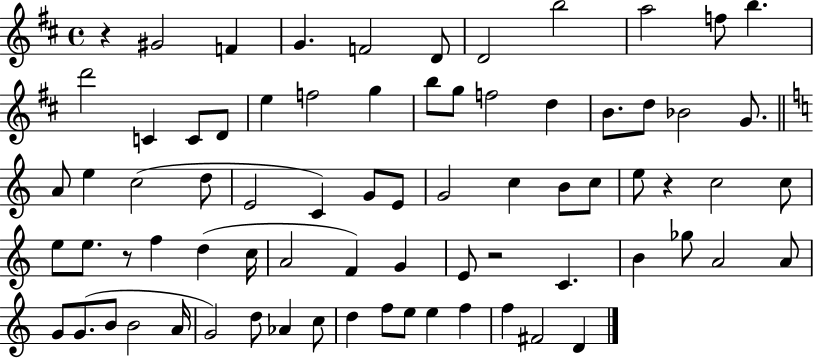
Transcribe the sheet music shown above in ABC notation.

X:1
T:
M:C
L:1/8
K:D
z2 ^G4 =F2 | G3 =F4 D | D4 b4 | a4 =f b3 |
d'4 =C2 =C D | e2 =f4 g2 | b g =f4 d2 | B3/2 d _B4 G3/2 ||
K:Am
A e2 (c4 d | E4 C2) G E | G4 c2 B c | e z2 c4 c |
e e3/2 z f2 (d2 c/2 | A4 F2) G2 | E z4 C3 | B2 _g A4 A |
G (G3/2 B B4 A/2 | G4) d _A2 c | d2 f e e2 f2 | f2 ^F4 D2 |]